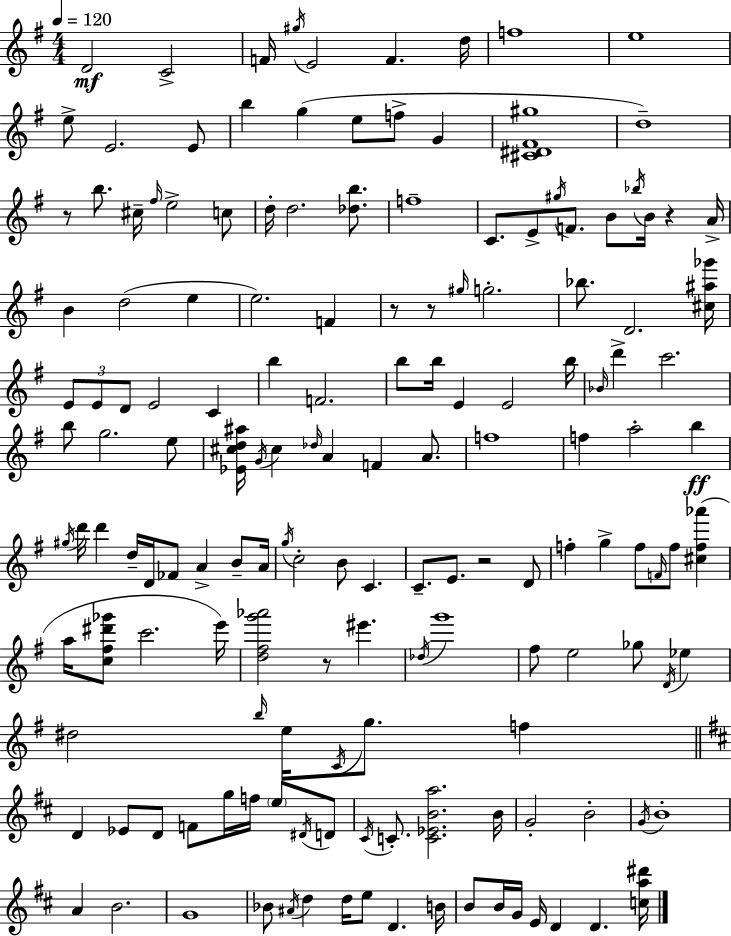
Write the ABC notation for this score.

X:1
T:
M:4/4
L:1/8
Q:1/4=120
K:G
!mf!D4 !accent!C4 | =F/2 {/^g/2} E4 =F3 d/2 | =f8 | e8 |
!accent!e E6 E | b2 (g2 e !accent!=f G2 | [^C^DF^g]8 | !tenuto!d8) |
z b3/2 !tenuto!^c/2 {f/2} !accent!e4 =c | .d/2 d6 [_db]3/2 | !tenuto!=f8 | C3/2 !accent!E {/^g/2} =F3/2 B {/_b/2} =B/2 z2 !accent!A/2 |
B2 (d4 e2 | e6) =F2 | z z {^g/2} .=g6 | _b3/2 D6 [^c^a_g']/2 |
(3E E D E4 C2 | b2 =F6 | b b/2 E2 E4 b/2 | {_B/2} !accent!d'2 c'6 |
b g6 e | [_E^cd^a]/2 {/G/2} ^c2 {_d/2} =A2 =F2 =A3/2 | =f8 | =f2 .a4 !ff!b2 |
{/^g/2} d'/2 d'2 !tenuto!d/2 D/2 _F !accent!A2 !tenuto!B A/2 | {/g/2} .c4 B C3 | !tenuto!C3/2 E3/2 z4 D | .=f2 !accent!g2 =f {=F/2} =f ([^c=f_a']2 |
a/2 [cf^d'_g'] c'6 e'/2) | [dfg'_a']4 z ^e'3 | {/_d/2} g'8 | f e4 _g {/D/2} _e2 |
^d4 {b/2} e/2 {/C/2} g3/2 =f2 ||
K:D
D2 _E D =F g/2 =f/2 =e {/^D/2} =D | {/C/2} .=C3/2 [=C_EBa]6 B/2 | .G4 .B4 | {/G/2} .B8 |
A2 B6 | G8 | _B {/^A/2} d2 d/2 e D3 =B/2 | B B/2 G/2 E/2 D2 D3 [=ca^d']/2 |]